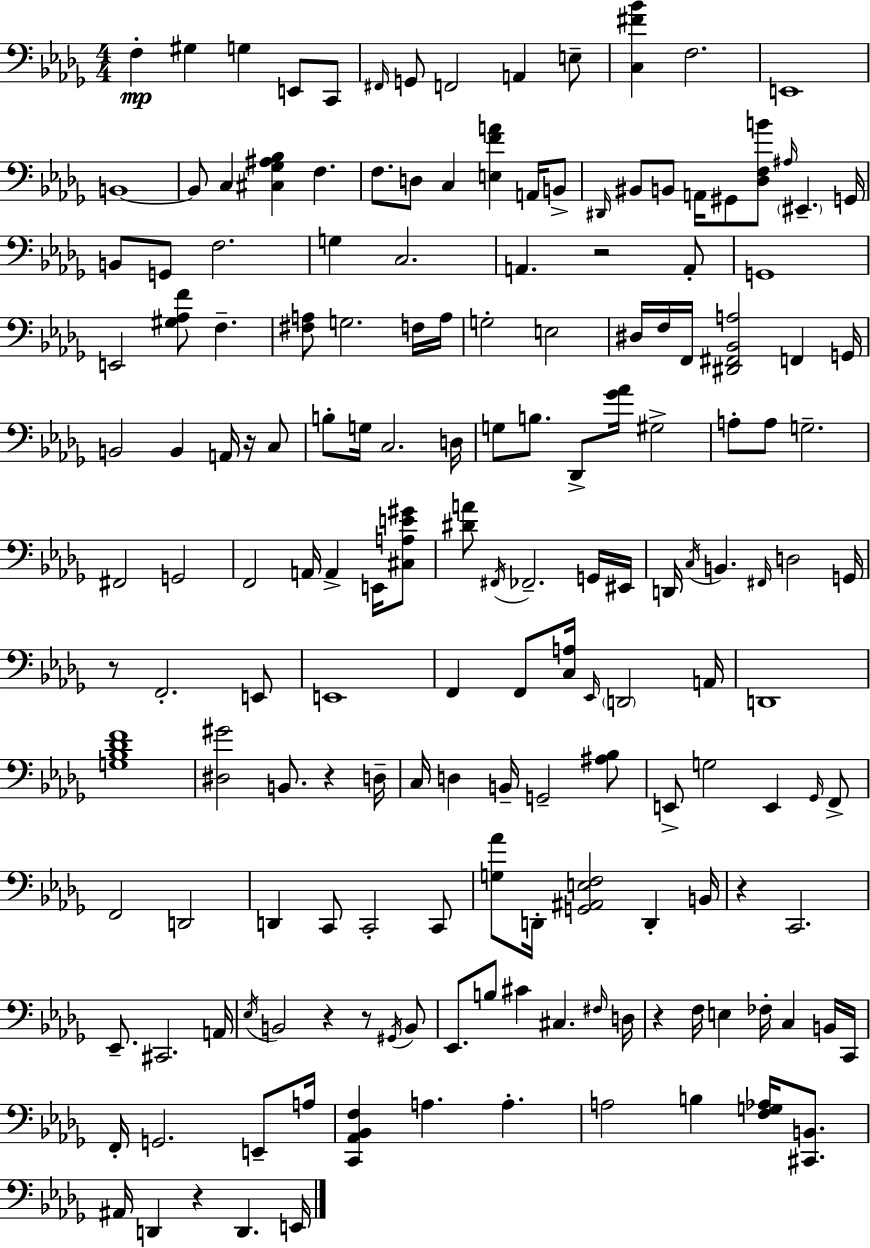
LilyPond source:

{
  \clef bass
  \numericTimeSignature
  \time 4/4
  \key bes \minor
  f4-.\mp gis4 g4 e,8 c,8 | \grace { fis,16 } g,8 f,2 a,4 e8-- | <c fis' bes'>4 f2. | e,1 | \break b,1~ | b,8 c4 <cis ges ais bes>4 f4. | f8. d8 c4 <e f' a'>4 a,16 b,8-> | \grace { dis,16 } bis,8 b,8 a,16 gis,8 <des f b'>8 \grace { ais16 } \parenthesize eis,4.-- g,16 | \break b,8 g,8 f2. | g4 c2. | a,4. r2 a,8-. | g,1 | \break e,2 <gis aes f'>8 f4.-- | <fis a>8 g2. f16 a16 | g2-. e2 | dis16 f16 f,16 <dis, fis, bes, a>2 f,4 g,16 | \break b,2 b,4 a,16 r16 c8 | b8-. g16 c2. d16 | g8 b8. des,8-> <ges' aes'>16 gis2-> | a8-. a8 g2.-- | \break fis,2 g,2 | f,2 a,16 a,4-> e,16 <cis a e' gis'>8 | <dis' a'>8 \acciaccatura { fis,16 } fes,2.-- g,16 eis,16 | d,16 \acciaccatura { c16 } b,4. \grace { fis,16 } d2 g,16 | \break r8 f,2.-. e,8 | e,1 | f,4 f,8 <c a>16 \grace { ees,16 } \parenthesize d,2 a,16 | d,1 | \break <g bes des' f'>1 | <dis gis'>2 b,8. r4 d16-- | c16 d4 b,16-- g,2-- <ais bes>8 | e,8-> g2 e,4 \grace { ges,16 } f,8-> | \break f,2 d,2 | d,4 c,8 c,2-. c,8 | <g aes'>8 d,16-. <g, ais, e f>2 d,4-. b,16 | r4 c,2. | \break ees,8.-- cis,2. a,16 | \acciaccatura { ees16 } b,2 r4 r8 \acciaccatura { gis,16 } b,8 | ees,8. b8 cis'4 cis4. \grace { fis16 } d16 | r4 f16 e4 fes16-. c4 b,16 c,16 | \break f,16-. g,2. e,8-- a16 | <c, aes, bes, f>4 a4. a4.-. | a2 b4 <f g aes>16 <cis, b,>8. | ais,16 d,4 r4 d,4. e,16 | \break \bar "|."
}